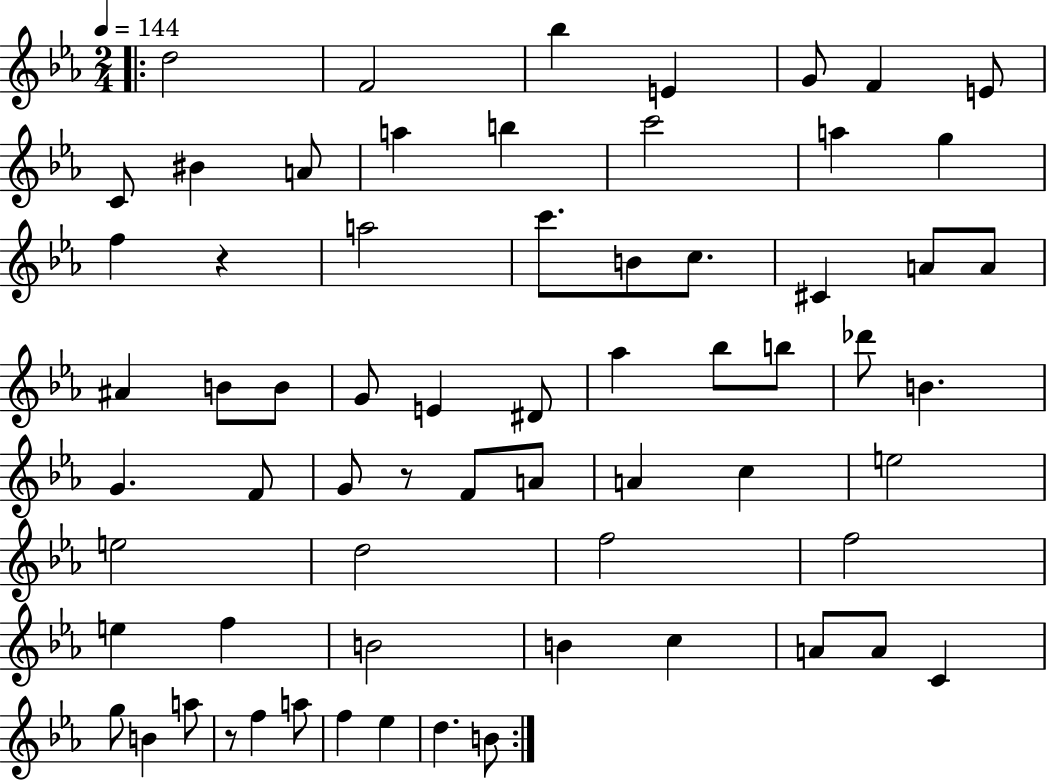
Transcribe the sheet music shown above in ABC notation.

X:1
T:
M:2/4
L:1/8
Q:1/4=144
K:Eb
|: d4 | F4 | b2 =E2 | G F2 =E |
C ^B2 =A | =a2 =b2 | c'4 | =a2 g2 |
f2 z2 | =a4 | c'3/2 =B c3/2 | ^C2 =A =A |
^A2 =B =B | G =E2 ^D | a2 b =b | _d' =B3 |
G3 F | G z F =A | =A2 c2 | =e4 |
=e4 | d4 | f4 | f4 |
=e2 f2 | =B4 | =B2 c2 | =A =A C2 |
g =B2 =a | z f2 =a | f2 e2 | d3 =B :|